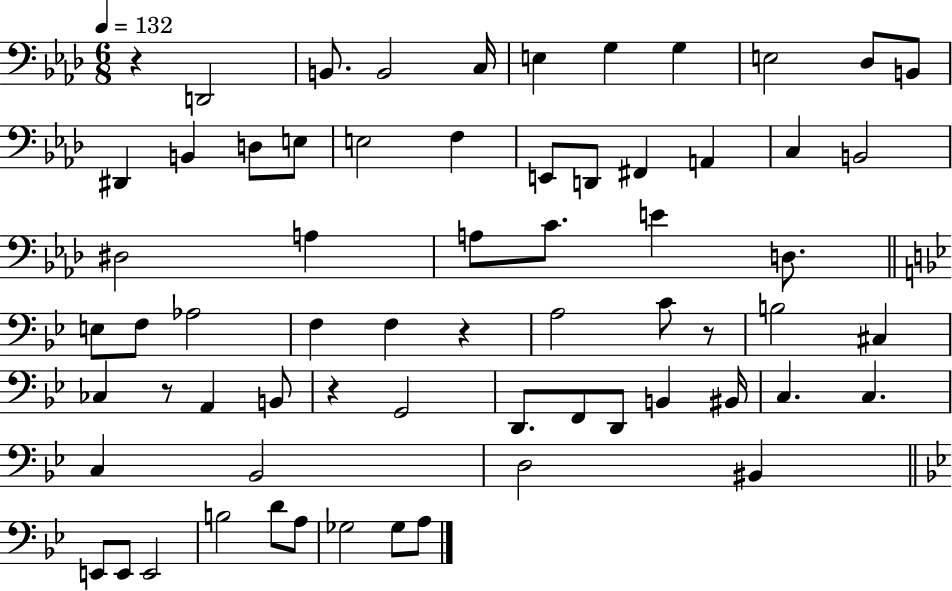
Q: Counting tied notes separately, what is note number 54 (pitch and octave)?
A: E2